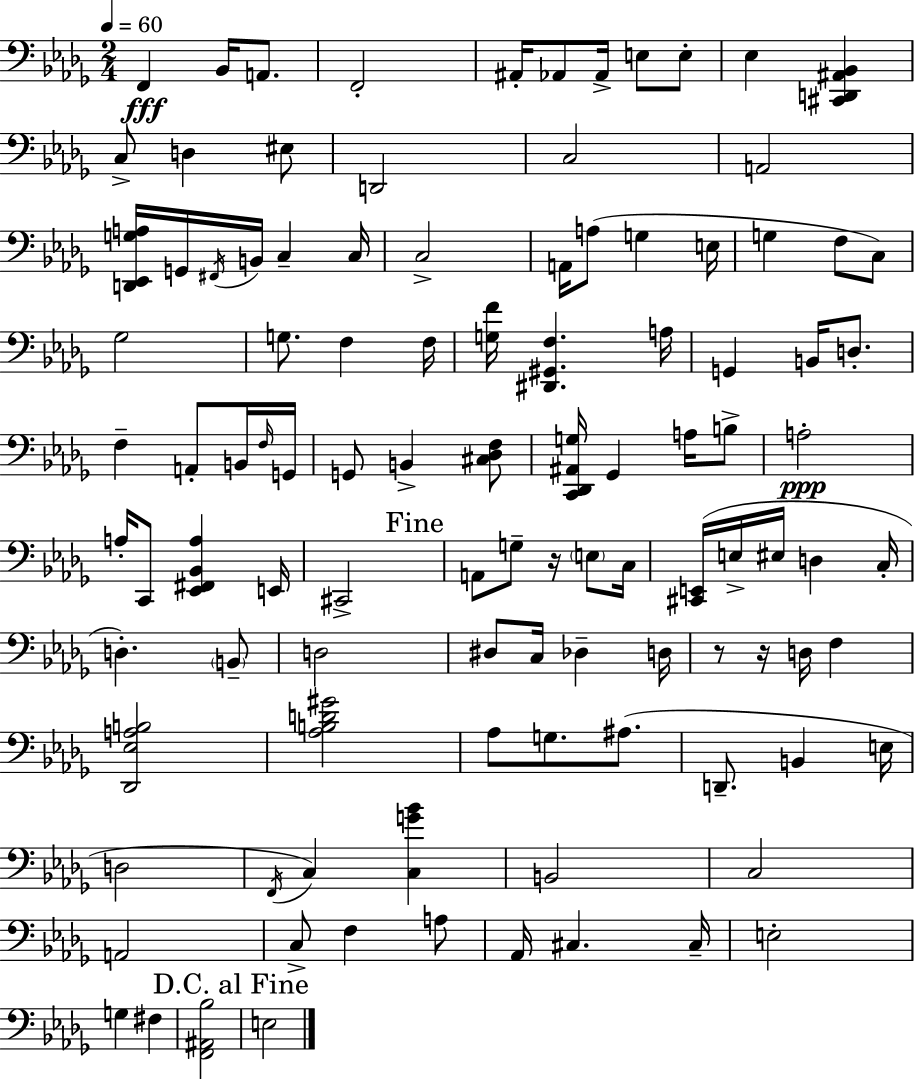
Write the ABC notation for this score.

X:1
T:
M:2/4
L:1/8
Q:1/4=60
K:Bbm clef=bass
!fff!F,,2 B,,/2 =A,,3/2 | .F,,4 | .^A,,/2 _A,, !accent!_A,,/2 =E, .=E, | E,2 [^C,,=D,,^A,,B,,]2 |
!accent!C, =D,2 ^E, | =D,,4 | C,4 | =A,,4 |
[=D,,E,,=G,=A,]/2 =G,,/2 {/^F,,/2} =B,,/2 !tenuto!C,2 C,/2 | !accent!C,4 | =A,,/2 (=A, =G,2 =E,/2 | =G,2 F, C,) |
G,4 | =G,3/2 F,2 F,/2 | [=G,F]/2 [^D,,^G,,F,]3 =A,/2 | =G,,2 =B,,/2 .=D,3/2 |
!tenuto!F,2 .=A,, =B,,/2 {F,/2} =G,,/2 | =G,, !accent!=B,,2 [^C,D,F,] | [C,,D,,^A,,=G,]/2 _G,,2 =A,/2 !accent!=B, | !ppp!.=A,4 |
.=A,/2 C,, [E,,^F,,B,,=A,]2 =E,,/2 | !accent!^C,,4 "^Fine"| =A,, !tenuto!=G, z/2 =E, C,/2 | ([^C,,=E,,]/2 !accent!=E,/2 ^E,/2 =D,2 .=C,/2 |
.=D,3) !tenuto!=B,, | =D,4 | ^D, C,/2 !tenuto!_D,2 =D,/2 | z z/2 =D,/2 F,2 |
[D,,E,=A,=B,]4 | [A,=B,=D^G]4 | A, =G,3/2 (^A,3/2 | !tenuto!=D,,3/2 =B,,2 =E,/2 |
=D,4 | {/F,,/2} C,2) [C,=GB]2 | =B,,4 | C,4 |
=A,,4 | !accent!C, F,2 =A, | A,,/2 ^C,3 !tenuto!^C,/2 | .=E,4 |
=G,2 ^F,2 | [F,,^A,,B,]4 | =E,4 "^D.C. al Fine"|]